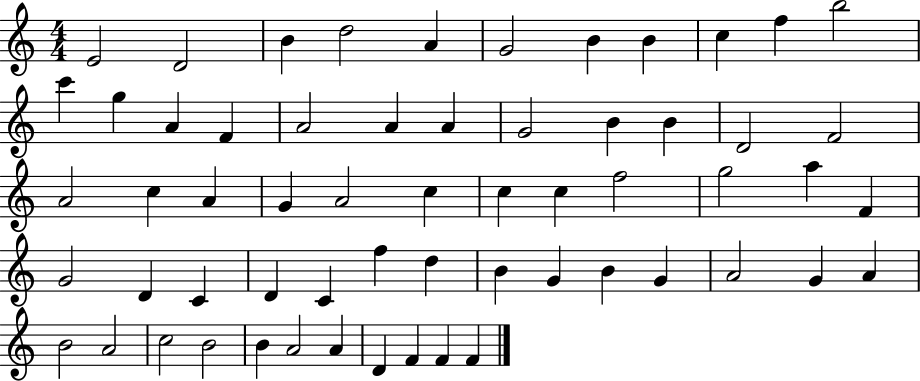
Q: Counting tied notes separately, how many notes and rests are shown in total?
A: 60